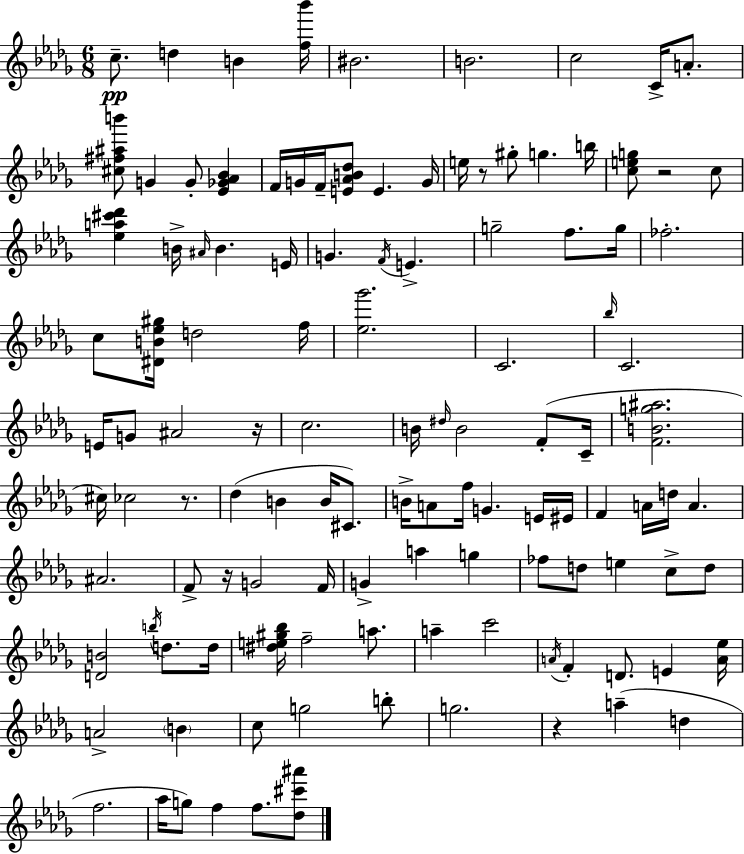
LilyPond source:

{
  \clef treble
  \numericTimeSignature
  \time 6/8
  \key bes \minor
  c''8.--\pp d''4 b'4 <f'' bes'''>16 | bis'2. | b'2. | c''2 c'16-> a'8.-. | \break <cis'' fis'' ais'' b'''>8 g'4 g'8-. <ees' ges' aes' bes'>4 | f'16 g'16 f'16-- <e' aes' b' des''>8 e'4. g'16 | e''16 r8 gis''8-. g''4. b''16 | <c'' e'' g''>8 r2 c''8 | \break <ees'' a'' cis''' des'''>4 b'16-> \grace { ais'16 } b'4. e'16 | g'4. \acciaccatura { f'16 } e'4.-> | g''2-- f''8. g''16 | fes''2.-. | \break c''8 <dis' b' ees'' gis''>16 d''2 f''16 | <ees'' ges'''>2. | c'2. | \grace { bes''16 } c'2. | \break e'16 g'8 ais'2 r16 | c''2. | b'16 \grace { dis''16 } b'2 f'8-.( c'16-- | <f' b' g'' ais''>2. | \break cis''16) ces''2 r8. | des''4( b'4 b'16 cis'8.) | b'16-> a'8 f''16 g'4. e'16 eis'16 | f'4 a'16 d''16 a'4. | \break ais'2. | f'8-> r16 g'2 f'16 | g'4-> a''4 g''4 | fes''8 d''8 e''4 c''8-> d''8 | \break <d' b'>2 \acciaccatura { b''16 } d''8. d''16 | <dis'' e'' gis'' bes''>16 f''2-- a''8. | a''4-- c'''2 | \acciaccatura { a'16 } f'4-. d'8. e'4 <a' ees''>16 | \break a'2-> \parenthesize b'4 | c''8 g''2 b''8-. | g''2. | r4 a''4--( d''4 | \break f''2. | aes''16 g''8) f''4 f''8. <des'' cis''' ais'''>8 | \bar "|."
}